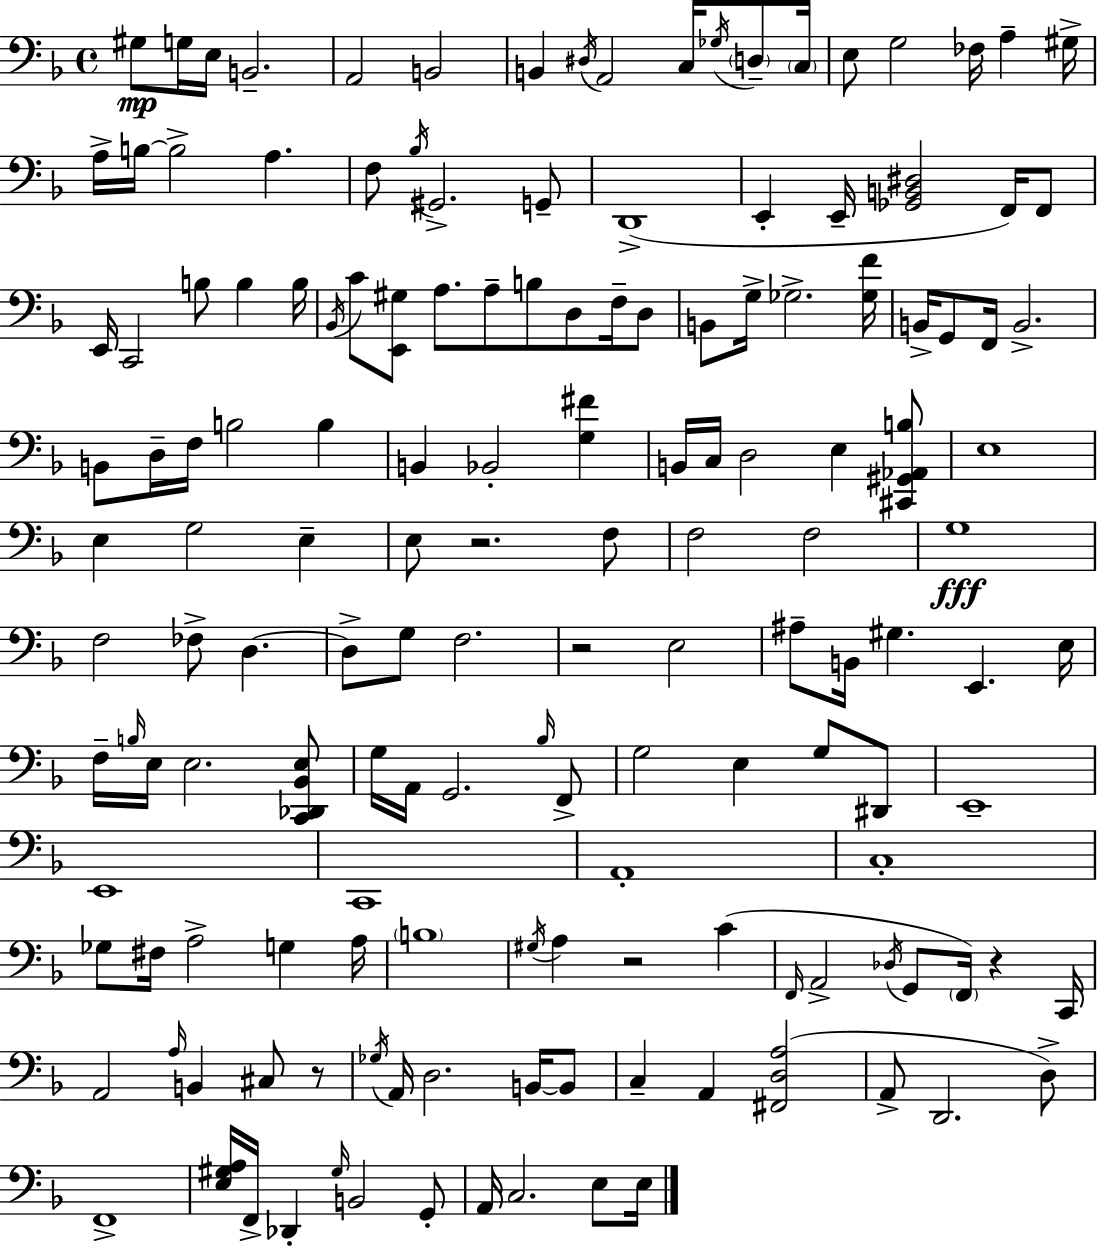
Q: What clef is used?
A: bass